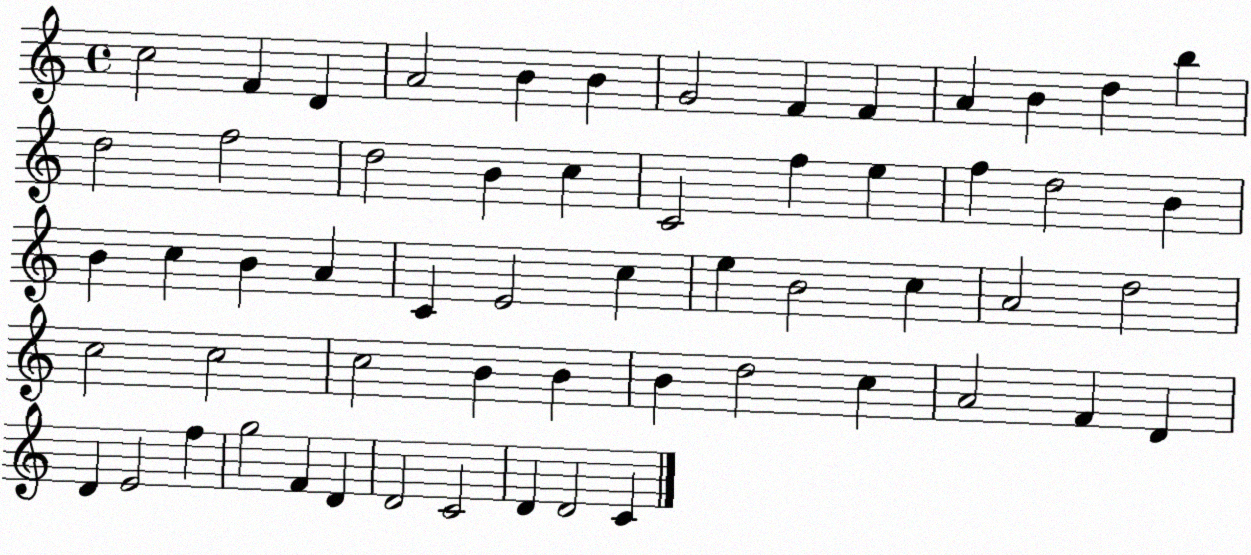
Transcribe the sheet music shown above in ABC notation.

X:1
T:
M:C
L:1/8
K:C
c4 F2 D2 | A4 B2 B2 | G4 F2 F2 | A2 B2 d2 b2 |
d4 f4 | d4 B2 c2 | C4 f2 e2 | f2 d4 B2 |
B2 c2 B2 A2 | C2 E4 c2 | e2 B4 c2 | A4 d4 |
c4 c4 | c4 B2 B2 | B2 d4 c2 | A4 F2 D2 |
D2 E4 f2 | g4 F2 D2 | D4 C4 | D2 D4 C2 |]